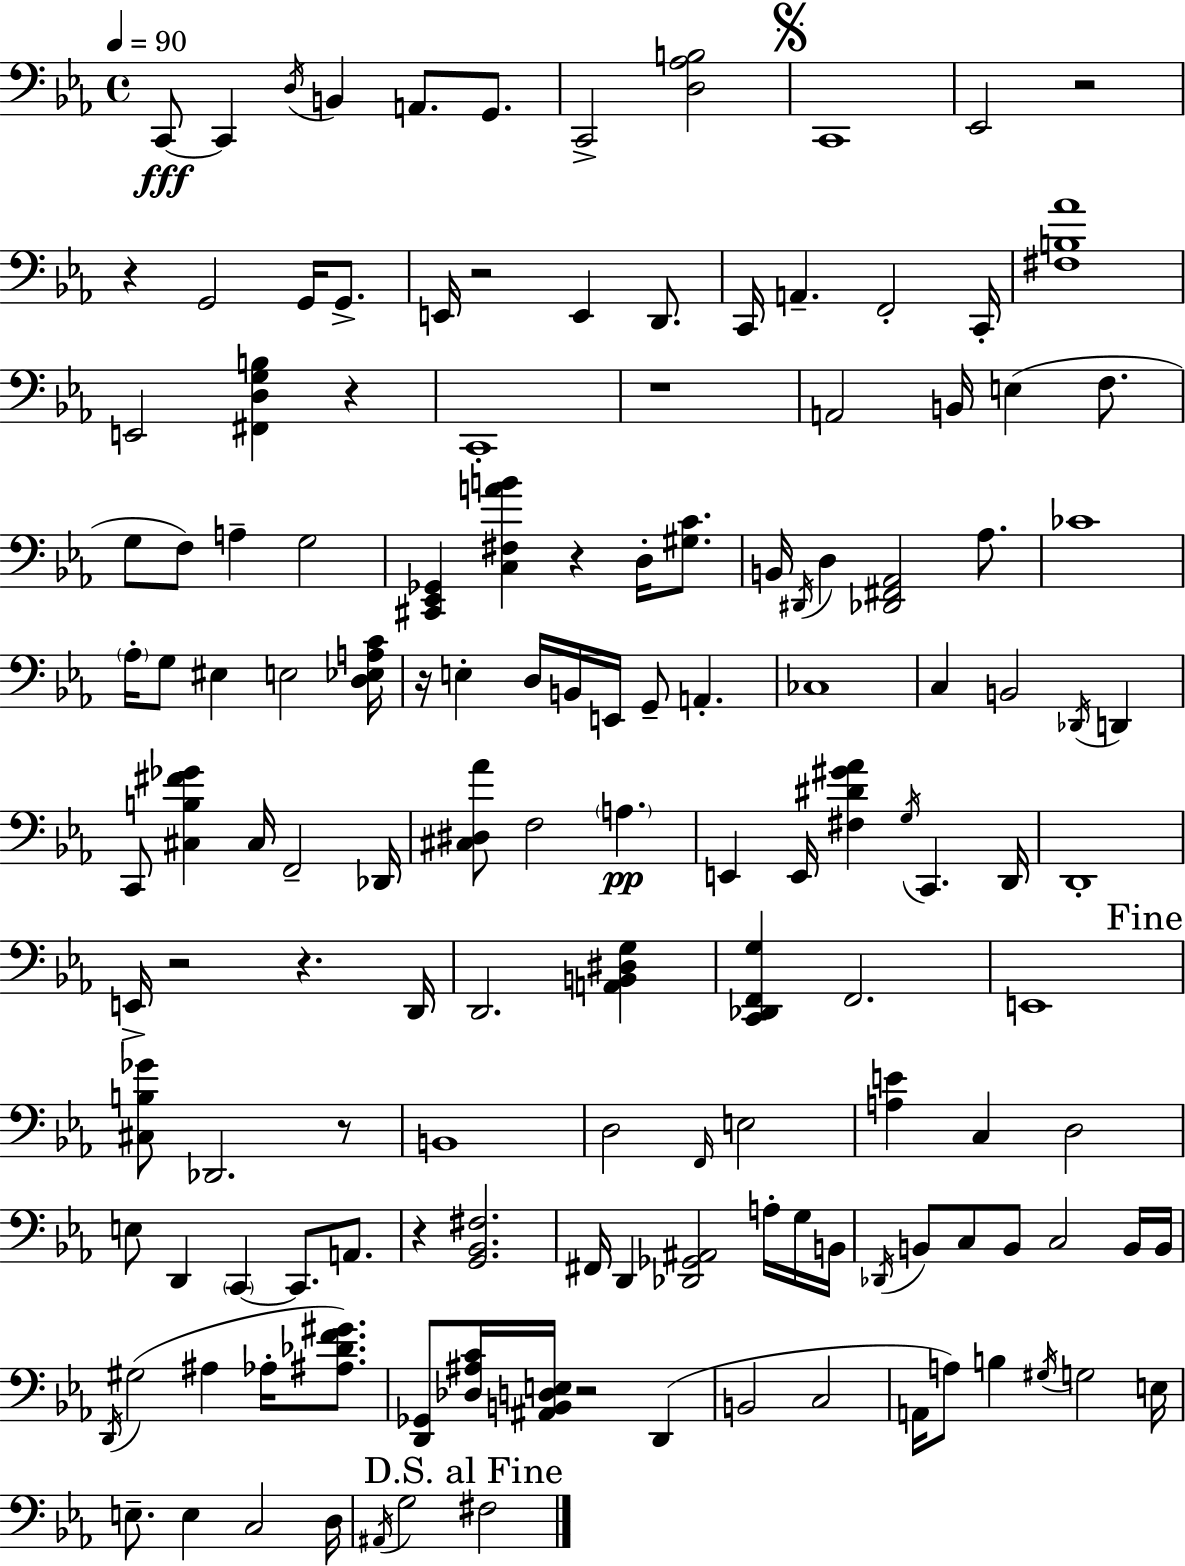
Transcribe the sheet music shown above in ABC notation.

X:1
T:
M:C
L:1/8
Q:1/4=90
K:Eb clef=bass
!fff!C,,- C,,2 {/D,/2} =B,,2 =A,,3/2 G,,3/2 | !accent!C,,4 [D,A,=B,]4 !segno!| C,,8 | E,,4 z4 |
z2 G,,4 G,,/2 !accent!G,,3/2 | =E,,/2 z4 =E,,2 D,,3/2 | C,,/2 !tenuto!=A,,3 .F,,4 .C,,/2 | [^F,=B,A]8 |
=E,,4 [^F,,D,G,=B,]2 z2 | .C,,8 | z8 | =A,,4 =B,,/2 (=E,2 F,3/2 |
G, F,) !tenuto!=A,2 G,4 | [^C,,E,,_G,,]2 [=C,^F,=A=B]2 z2 .D,/2 [^G,=C]3/2 | =B,,/2 {/^D,,/2} =D,2 [_D,,^F,,A,,]4 A,3/2 | _C8 |
.A,/2 G, ^E,2 =E,4 [D,_E,=A,C]/2 | z/2 .=E,2 D,/2 =B,,/2 =E,,/2 !tenuto!G,, .=A,,3 | _C,8 | C,2 =B,,4 {/_D,,/2} =D,,2 |
C,, [^C,=B,^F_G]2 ^C,/2 !tenuto!=F,,4 _D,,/2 | [^C,^D,A] F,4 !pp!=A,3 | =E,,2 =E,,/2 [^F,^D^GA]2 {/=G,/2} C,,3 =D,,/2 | .D,,8 |
!accent!=E,,/2 z4 z3 D,,/2 | D,,6 [=A,,=B,,^D,G,]2 | [C,,_D,,F,,G,]2 F,,6 | =E,,8 "^Fine"|
[^C,=B,_G] _D,,6 z | =B,,8 | D,4 {F,,/2} =E,4 | [=A,=E]2 C,2 D,4 |
=E, D,,2 C,,2- C,,3/2 =A,,3/2 | z2 [G,,B,,^F,]6 | ^F,,/2 D,,2 [_D,,_G,,^A,,]4 .=A,/2 =G,/2 =B,,/2 | {/_D,,/2} =B,, C, =B,, C,4 =B,,/2 =B,,/2 |
{/D,,/2} (^G,4 ^A,2 ._A,/2 [^A,_DF^G]3/2) | [D,,_G,,] [_D,^A,C]/2 [^A,,=B,,=D,=E,]/2 z4 (=D,,2 | =B,,4 C,4 | =A,,/2 =A,) =B,2 {/^G,/2} =G,4 =E,/2 |
!tenuto!=E,3/2 =E,2 C,4 D,/2 | {/^A,,/2} G,4 ^F,4 "^D.S. al Fine"|]